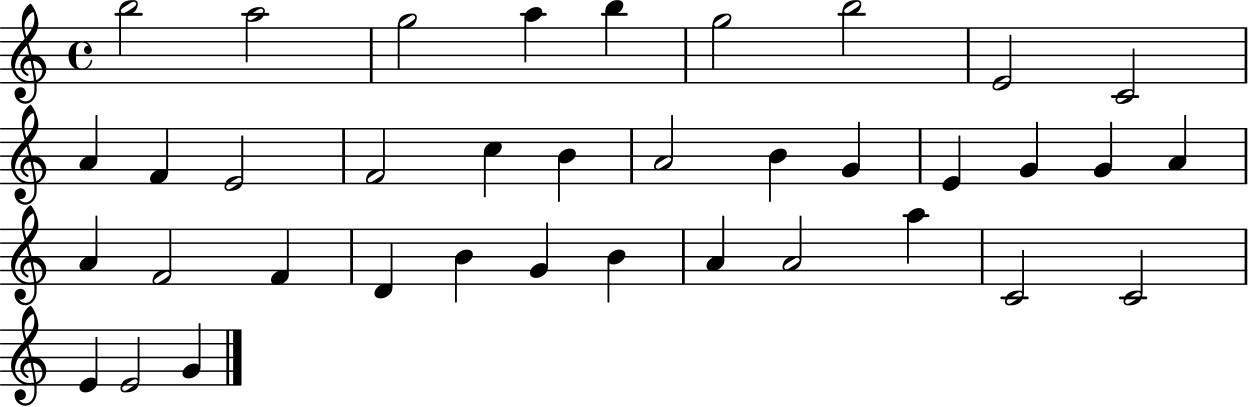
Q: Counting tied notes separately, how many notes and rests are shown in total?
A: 37